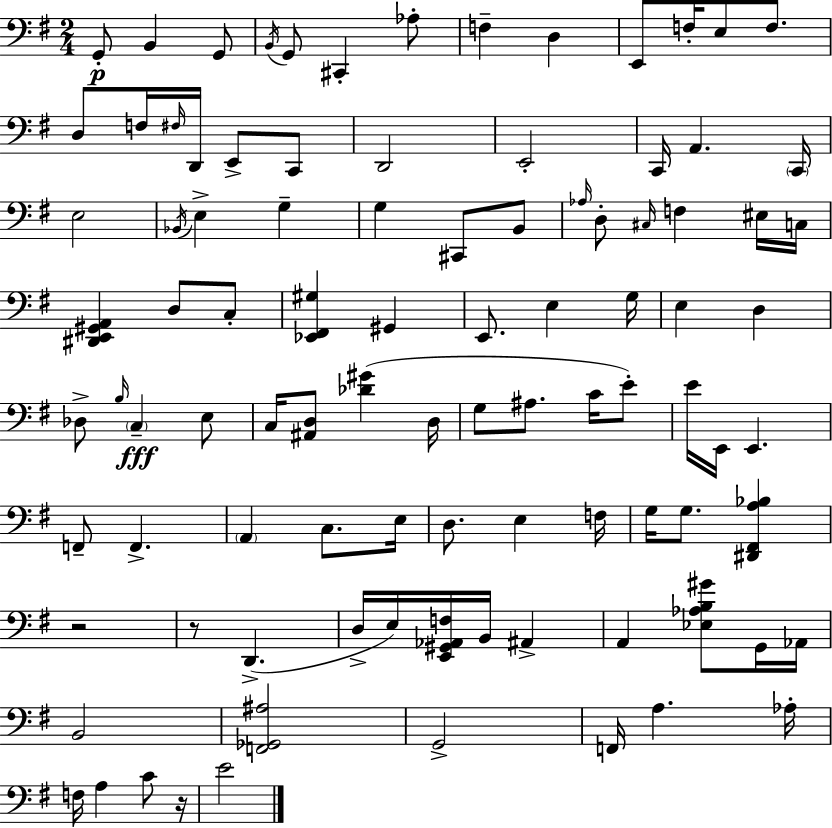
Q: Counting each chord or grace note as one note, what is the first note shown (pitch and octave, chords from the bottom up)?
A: G2